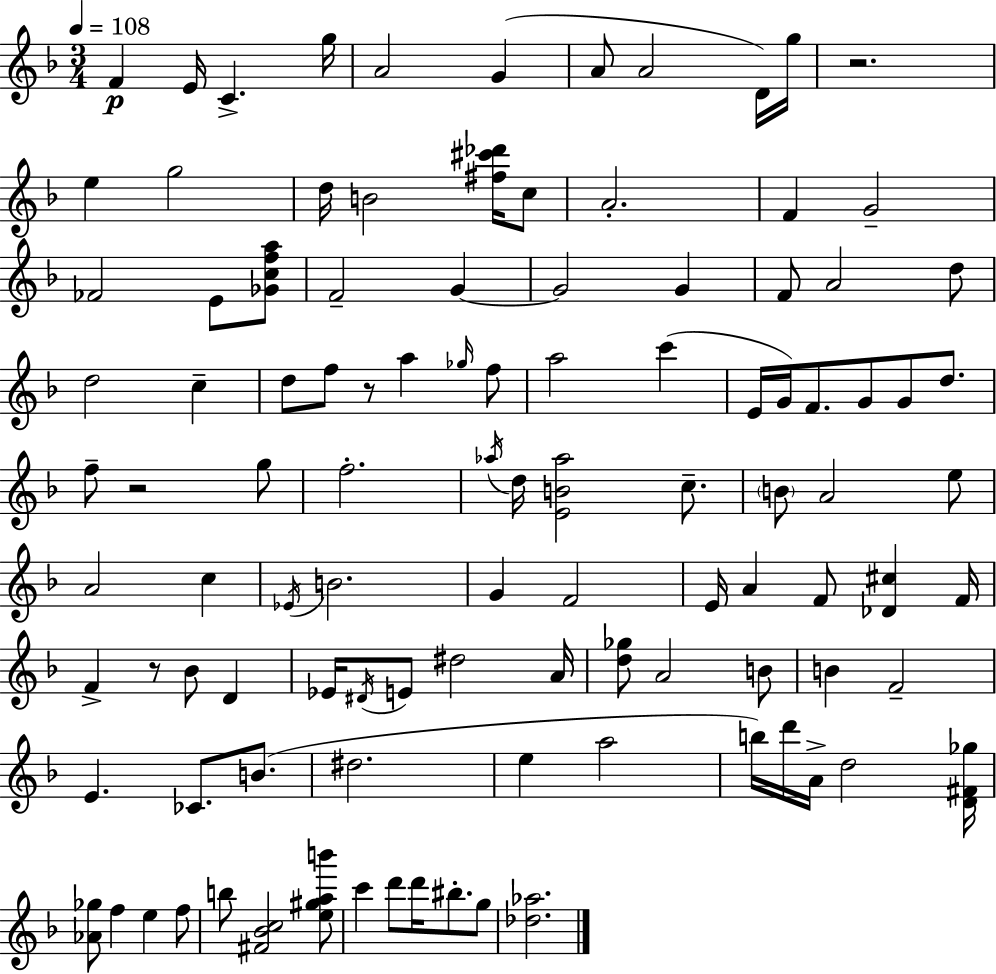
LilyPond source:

{
  \clef treble
  \numericTimeSignature
  \time 3/4
  \key f \major
  \tempo 4 = 108
  f'4\p e'16 c'4.-> g''16 | a'2 g'4( | a'8 a'2 d'16) g''16 | r2. | \break e''4 g''2 | d''16 b'2 <fis'' cis''' des'''>16 c''8 | a'2.-. | f'4 g'2-- | \break fes'2 e'8 <ges' c'' f'' a''>8 | f'2-- g'4~ | g'2 g'4 | f'8 a'2 d''8 | \break d''2 c''4-- | d''8 f''8 r8 a''4 \grace { ges''16 } f''8 | a''2 c'''4( | e'16 g'16) f'8. g'8 g'8 d''8. | \break f''8-- r2 g''8 | f''2.-. | \acciaccatura { aes''16 } d''16 <e' b' aes''>2 c''8.-- | \parenthesize b'8 a'2 e''8 | \break a'2 c''4 | \acciaccatura { ees'16 } b'2. | g'4 f'2 | e'16 a'4 f'8 <des' cis''>4 f'16 | \break f'4-> r8 bes'8 d'4 | ees'16 \acciaccatura { dis'16 } e'8 dis''2 a'16 | <d'' ges''>8 a'2 b'8 | b'4 f'2-- | \break e'4. ces'8. b'8.( | dis''2. | e''4 a''2 | b''16) d'''16 a'16-> d''2 <d' fis' ges''>16 | \break <aes' ges''>8 f''4 e''4 f''8 | b''8 <fis' bes' c''>2 <e'' gis'' a'' b'''>8 | c'''4 d'''8 d'''16 bis''8.-. g''8 | <des'' aes''>2. | \break \bar "|."
}